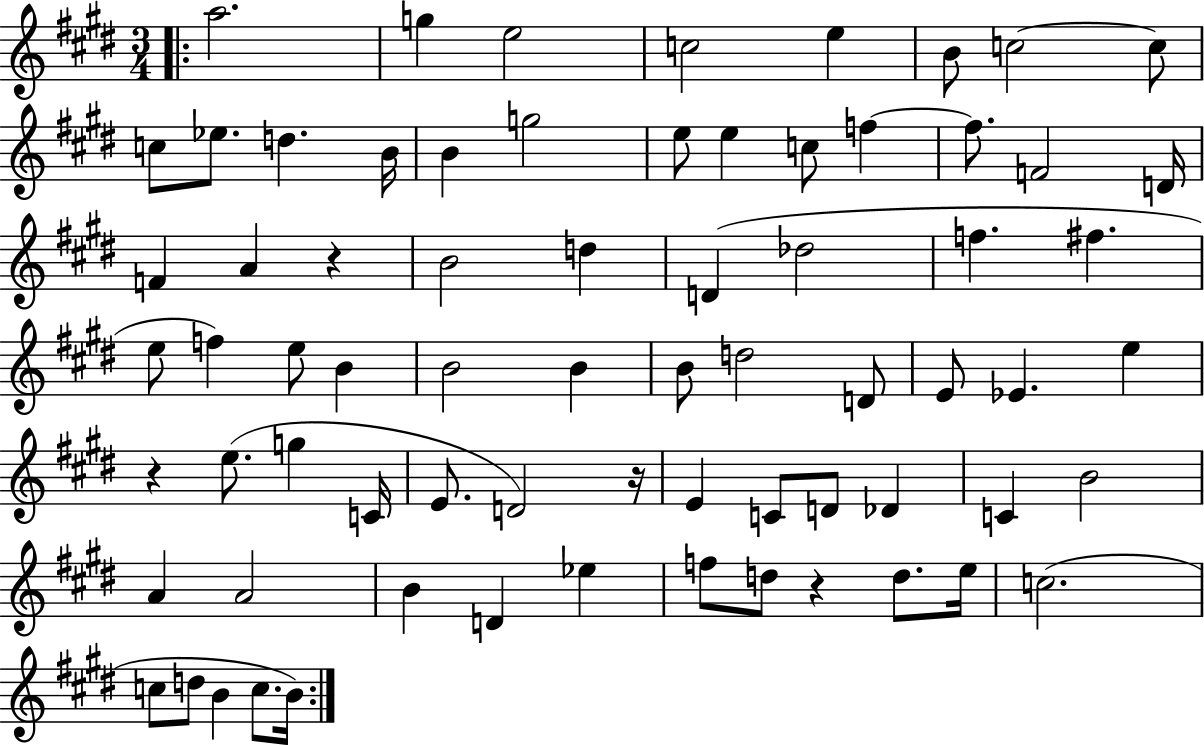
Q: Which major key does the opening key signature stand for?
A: E major